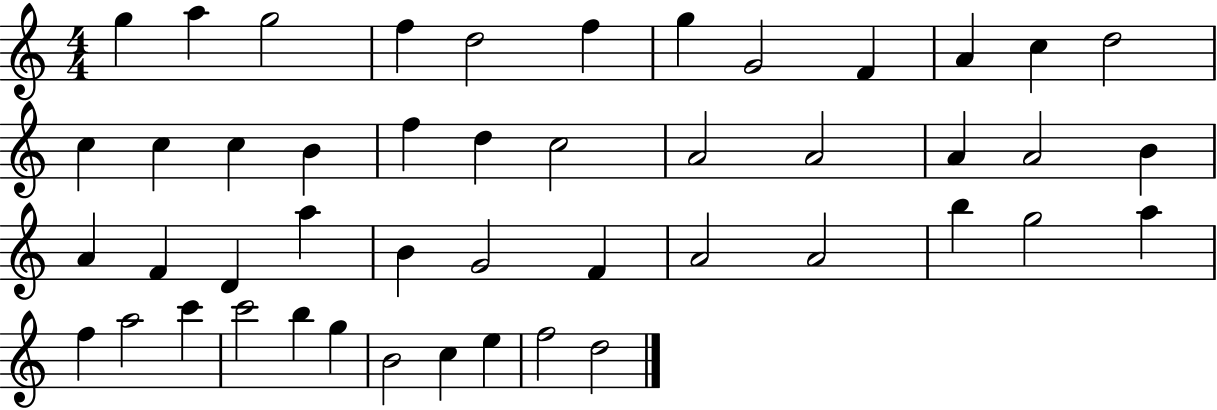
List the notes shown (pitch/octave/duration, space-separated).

G5/q A5/q G5/h F5/q D5/h F5/q G5/q G4/h F4/q A4/q C5/q D5/h C5/q C5/q C5/q B4/q F5/q D5/q C5/h A4/h A4/h A4/q A4/h B4/q A4/q F4/q D4/q A5/q B4/q G4/h F4/q A4/h A4/h B5/q G5/h A5/q F5/q A5/h C6/q C6/h B5/q G5/q B4/h C5/q E5/q F5/h D5/h